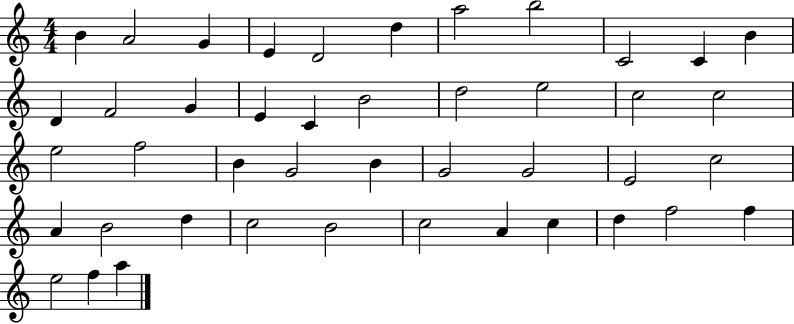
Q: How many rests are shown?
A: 0